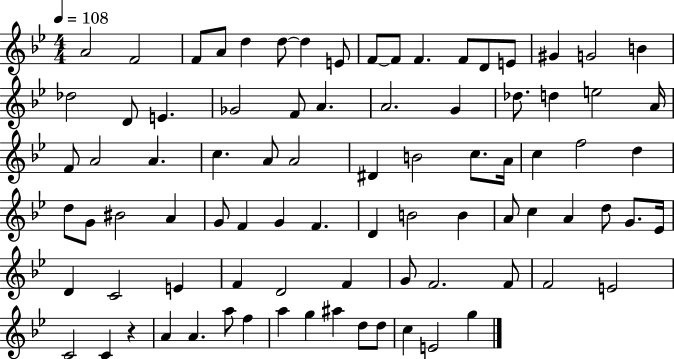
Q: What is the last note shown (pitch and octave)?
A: G5